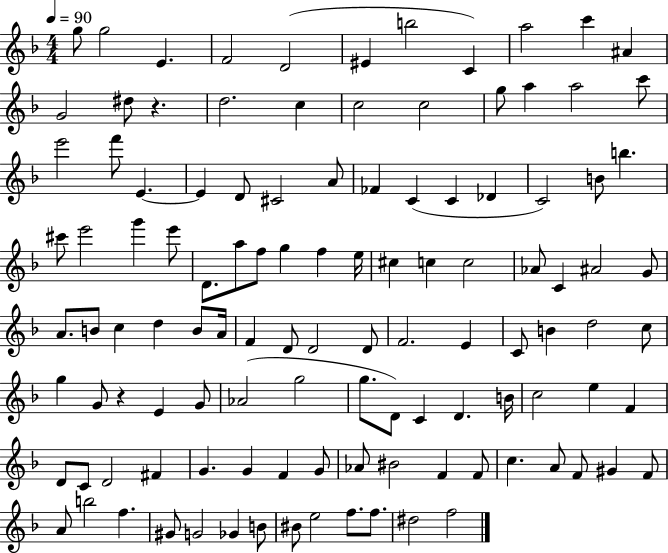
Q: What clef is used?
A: treble